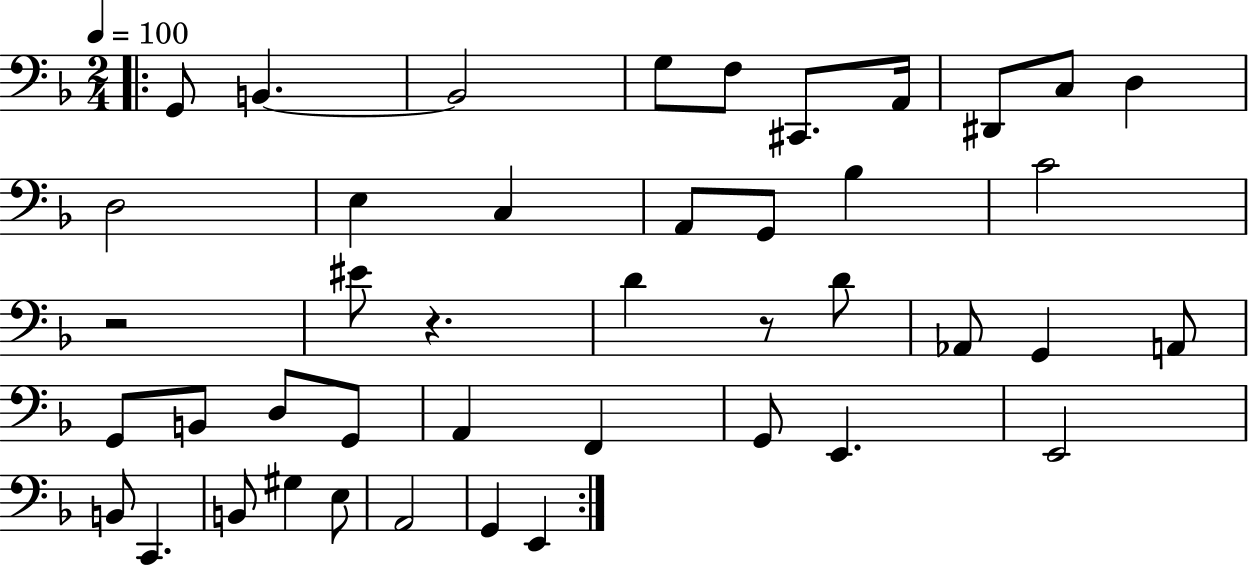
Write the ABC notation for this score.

X:1
T:
M:2/4
L:1/8
Q:1/4=100
K:F clef=bass
|: G,, =B,,3- | =B,,4 | G, F, ^C,,3/2 A,,/2 | ^D,, C, =D,2 |
D,4 | E,2 C,2 | A,, G,, B,2 | C4 |
z4 | ^E z3 | D2 z D | _A,, G,,2 =A,, |
G,, =B,, D, G,, | A,,2 F,,2 | G,, E,,3 | E,,4 |
=B,, C,,3 | =B,, ^G,2 E, | A,,4 | G,,2 E,,2 :|